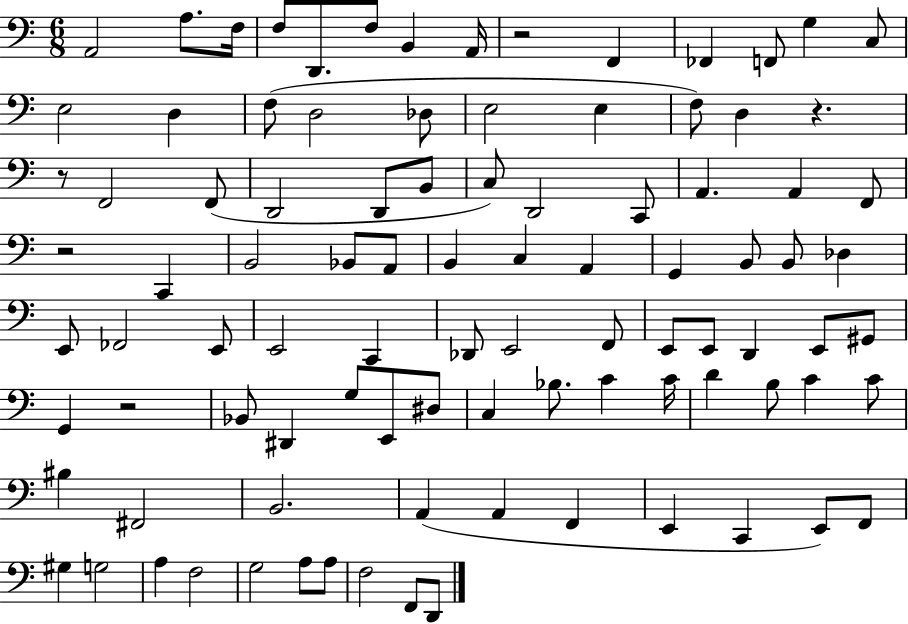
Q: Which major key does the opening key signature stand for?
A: C major